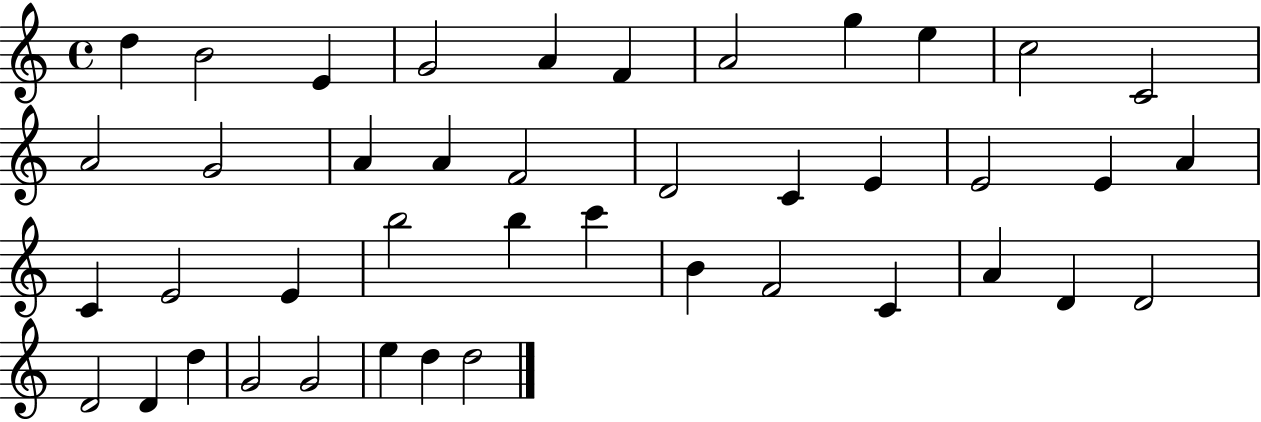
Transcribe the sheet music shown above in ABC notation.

X:1
T:
M:C
L:1/8
K:C
d2 B4 E2 | G4 A2 F2 | A4 g2 e2 | c4 C4 |
A4 G4 | A2 A2 F4 | D4 C2 E2 | E4 E2 A2 |
C2 E4 E2 | b4 b2 c'2 | B2 F4 C2 | A2 D2 D4 |
D4 D2 d2 | G4 G4 | e2 d2 d4 |]